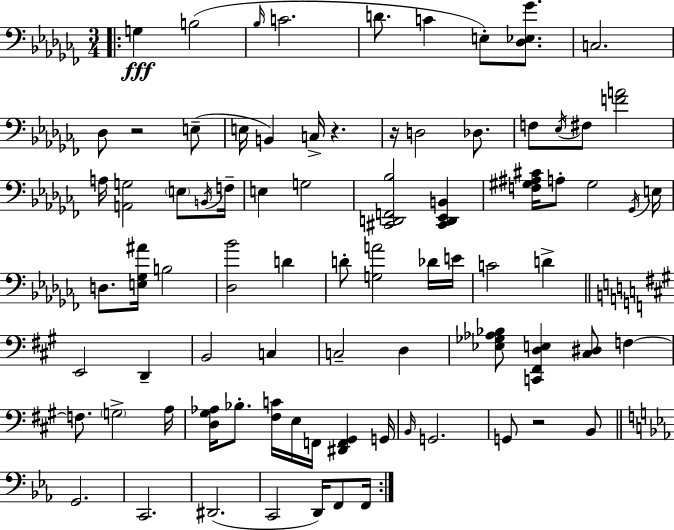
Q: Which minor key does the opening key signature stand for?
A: Ab minor